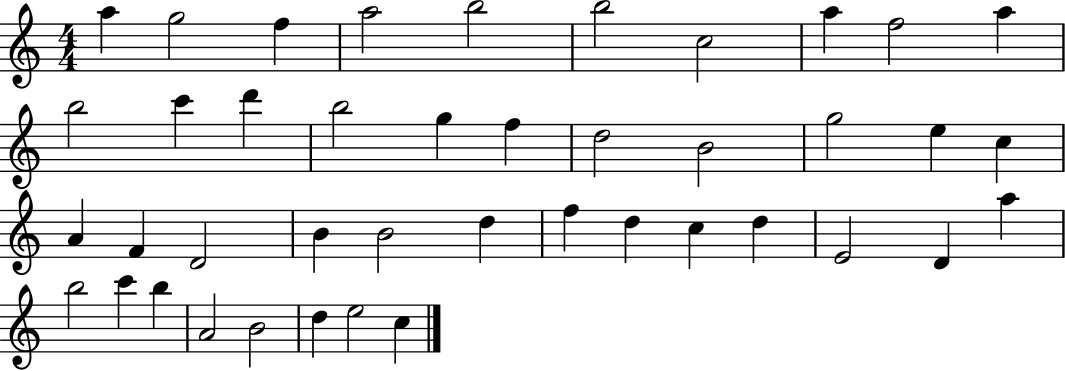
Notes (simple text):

A5/q G5/h F5/q A5/h B5/h B5/h C5/h A5/q F5/h A5/q B5/h C6/q D6/q B5/h G5/q F5/q D5/h B4/h G5/h E5/q C5/q A4/q F4/q D4/h B4/q B4/h D5/q F5/q D5/q C5/q D5/q E4/h D4/q A5/q B5/h C6/q B5/q A4/h B4/h D5/q E5/h C5/q